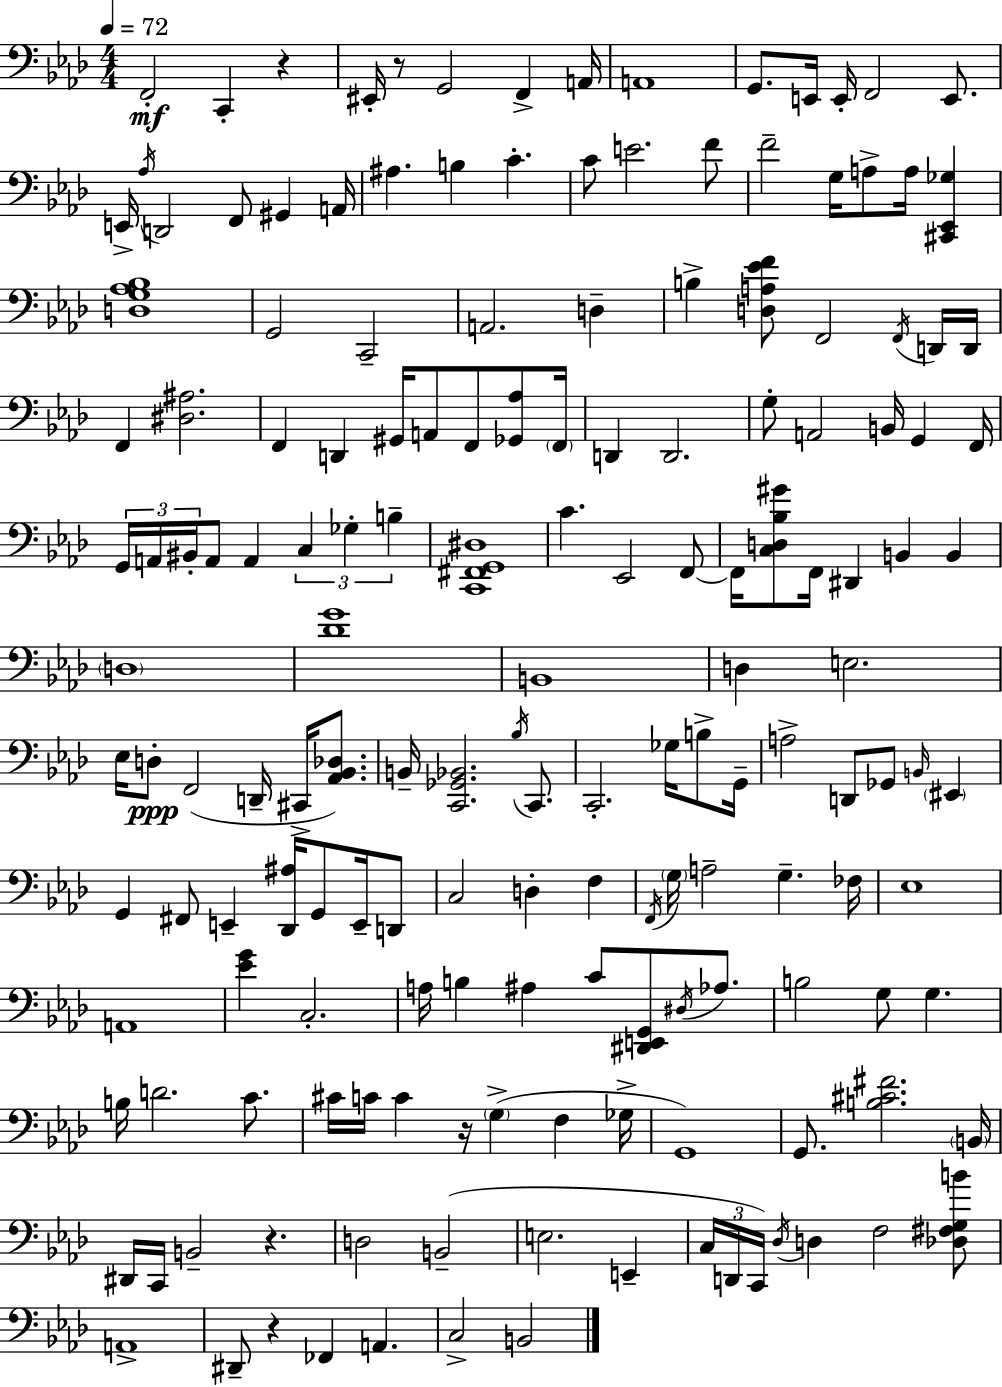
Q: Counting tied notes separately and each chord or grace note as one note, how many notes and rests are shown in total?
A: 165